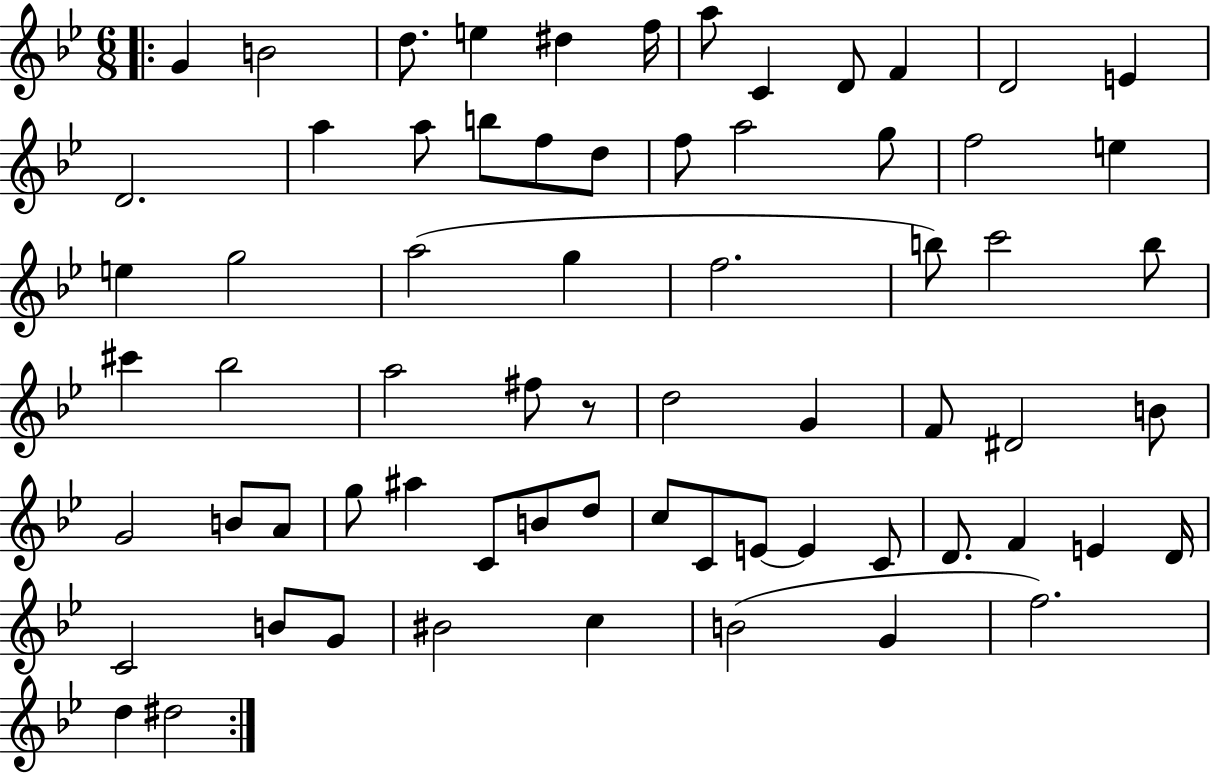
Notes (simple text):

G4/q B4/h D5/e. E5/q D#5/q F5/s A5/e C4/q D4/e F4/q D4/h E4/q D4/h. A5/q A5/e B5/e F5/e D5/e F5/e A5/h G5/e F5/h E5/q E5/q G5/h A5/h G5/q F5/h. B5/e C6/h B5/e C#6/q Bb5/h A5/h F#5/e R/e D5/h G4/q F4/e D#4/h B4/e G4/h B4/e A4/e G5/e A#5/q C4/e B4/e D5/e C5/e C4/e E4/e E4/q C4/e D4/e. F4/q E4/q D4/s C4/h B4/e G4/e B#4/h C5/q B4/h G4/q F5/h. D5/q D#5/h